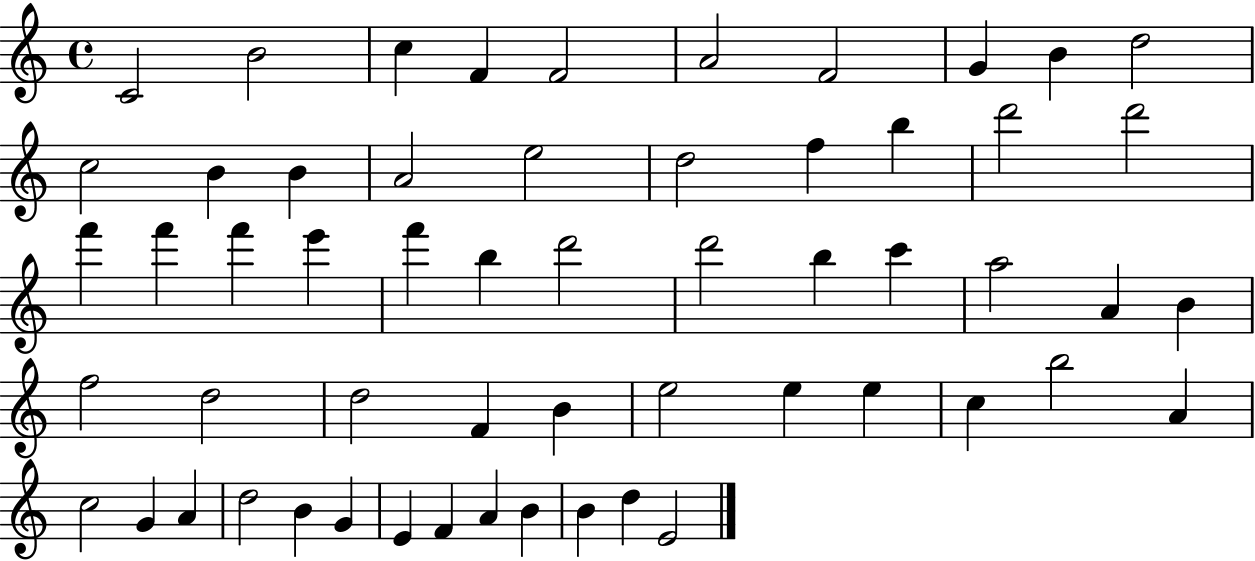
{
  \clef treble
  \time 4/4
  \defaultTimeSignature
  \key c \major
  c'2 b'2 | c''4 f'4 f'2 | a'2 f'2 | g'4 b'4 d''2 | \break c''2 b'4 b'4 | a'2 e''2 | d''2 f''4 b''4 | d'''2 d'''2 | \break f'''4 f'''4 f'''4 e'''4 | f'''4 b''4 d'''2 | d'''2 b''4 c'''4 | a''2 a'4 b'4 | \break f''2 d''2 | d''2 f'4 b'4 | e''2 e''4 e''4 | c''4 b''2 a'4 | \break c''2 g'4 a'4 | d''2 b'4 g'4 | e'4 f'4 a'4 b'4 | b'4 d''4 e'2 | \break \bar "|."
}